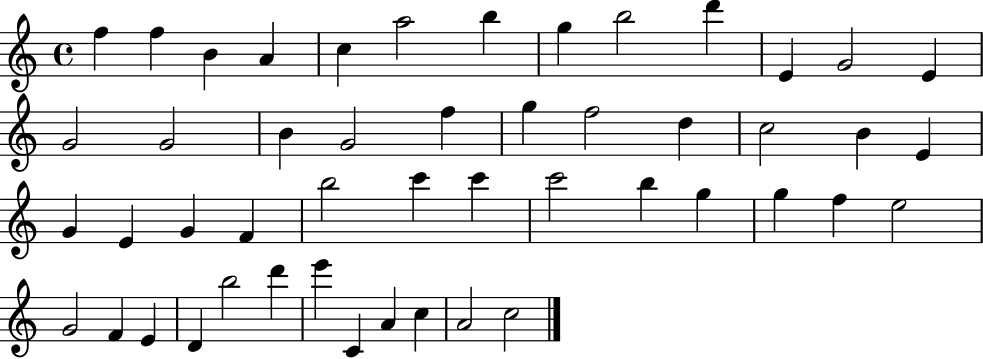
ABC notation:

X:1
T:
M:C
L:1/8
K:C
f2 f2 B2 A2 | c2 a4 b2 | g2 b4 d'2 | E2 G4 E2 |
G4 G4 | B2 G4 f2 | g2 f4 d2 | c4 B2 E2 |
G2 E2 G2 F2 | b4 c'2 c'2 | c'4 b2 g2 | g2 f2 e4 |
G4 F2 E2 | D2 b4 d'2 | e'2 C2 A2 c2 | A4 c4 |]